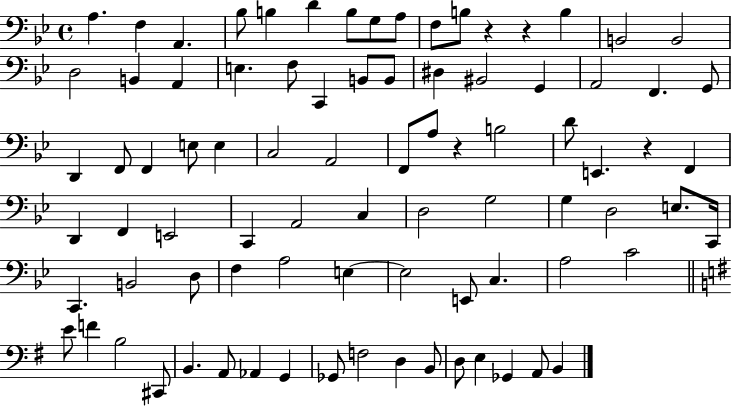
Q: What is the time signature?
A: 4/4